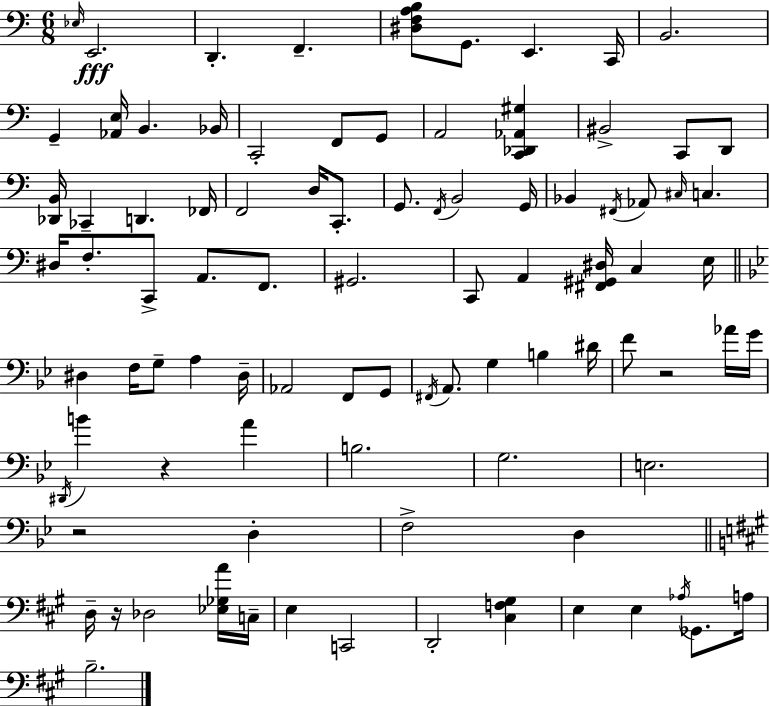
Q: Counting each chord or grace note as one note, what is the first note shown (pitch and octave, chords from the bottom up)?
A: Eb3